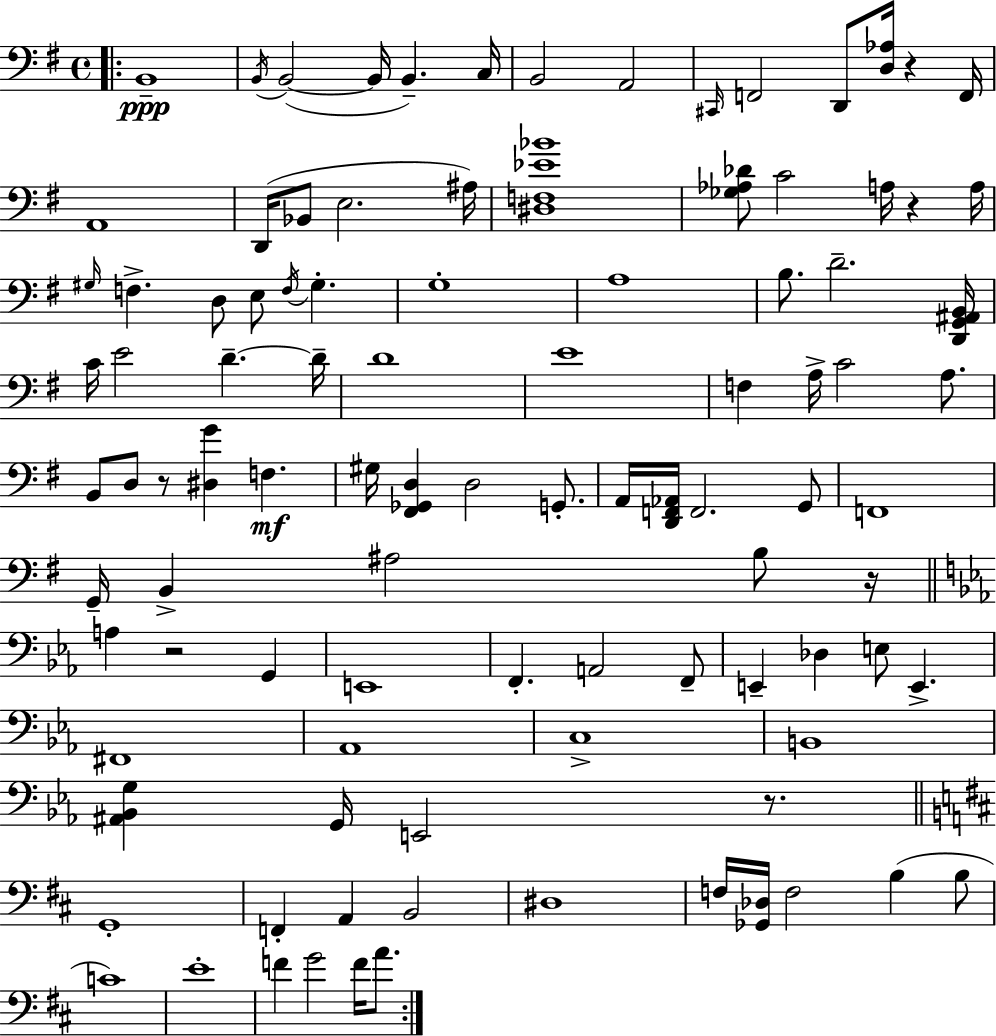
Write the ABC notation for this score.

X:1
T:
M:C
L:1/8
K:G clef=bass
|: !ppp!!tenuto!B,,8 | {/B,,/2} (B,,4- B,,/2 !tenuto!B,,3) C,/2 | B,,4 A,,4 | {^C,,/2} =F,,4 D,, [D,_A,]/2 z2 =F,,/2 |
A,,8 | (D,,/2 _B,, E,6 ^A,/2) | [^D,=F,_E_B]8 | [_G,_A,_D] C4 =A,/2 z2 =A,/2 |
{^G,/2} !accent!=F,3 D, E, {/=F,/2} .^G,3 | .G,8 | A,8 | B,3/2 !tenuto!D6 [D,,G,,^A,,B,,]/2 |
C/2 E4 !tenuto!D3- !tenuto!D/2 | D8 | E8 | =F,2 !accent!A,/2 C4 A,3/2 |
B,, D, z [^D,G]2 !mf!=F,3 | ^G,/2 [F,,_G,,D,]2 D,4 .=G,,3/2 | A,,/2 [D,,=F,,_A,,]/2 =F,,6 G,, | =F,,8 |
!tenuto!G,,/2 !accent!B,,2 ^A,4 B, z/2 ||
K:Cm clef=bass
=A,2 z4 G,,2 | =E,,8 | .F,,3 =A,,4 !tenuto!F,, | !tenuto!=E,,2 _D,2 =E, !accent!=E,,3 |
^F,,8 | A,,8 | !accent!C,8 | =B,,8 |
[^A,,B,,G,]2 G,,/2 =E,,4 z3/2 ||
K:D clef=bass
.G,,8 | .=F,,2 A,,2 B,,4 | ^D,8 | =F,/2 [_G,,_D,]/2 =F,4 (B,2 B, |
=C8) | .E8 | =F2 G4 =F/2 A3/2 :|